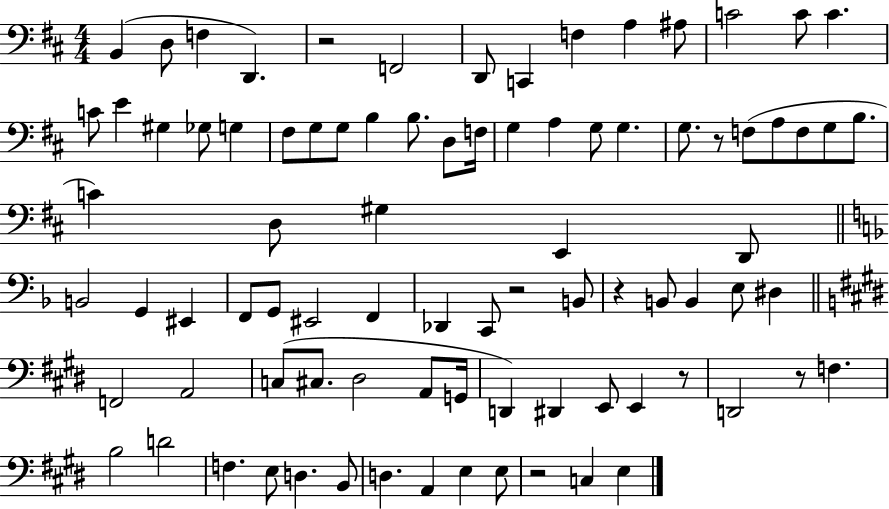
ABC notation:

X:1
T:
M:4/4
L:1/8
K:D clef=bass
(B,,2 D, =F,2 D,,3) | z4 =F,,4 | D,, =C,,2 =F,2 A,2 ^A, | =C4 =C =C3 |
=C E2 ^G,2 _G, =G,2 | F, G, G, B,2 B,3/2 D, =F,/2 | G,2 A,2 G, G,3 | G,3/2 z (=F, A, =F, G, B,3/2 |
=C2) D, ^G,2 E,,2 D,, ||
K:F clef=bass
=B,,4 G,,2 ^E,,2 | F,, G,, ^E,,4 F,,2 | _D,,2 C,, z4 =B,, | z2 =B,, =B,,2 E, ^D,2 ||
K:E clef=bass
=F,,4 A,,4 | (=C, ^C,3/2 D,4 A,, =G,,/2 | =D,,2) ^D,,2 E,, E,,2 z | =D,,4 z =F,3 |
B,4 =D4 | =F,3 E, =D,3 B,, | =D,3 A,,2 E,2 E, | z4 =C,2 E,2 |]